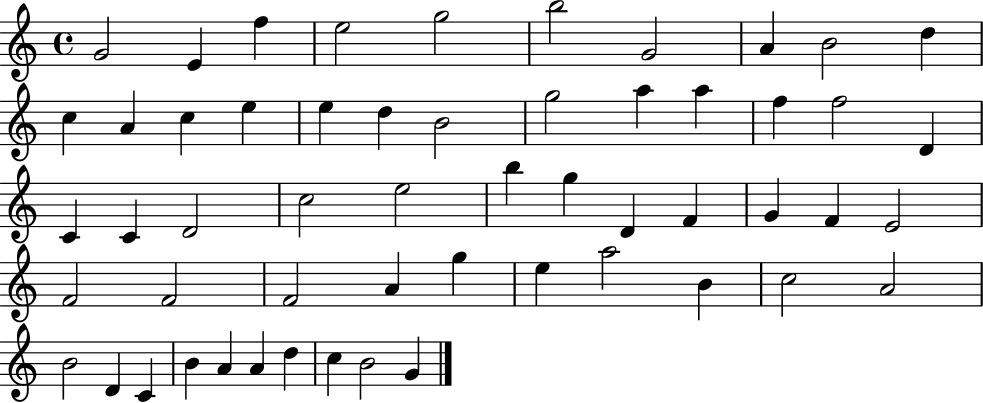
G4/h E4/q F5/q E5/h G5/h B5/h G4/h A4/q B4/h D5/q C5/q A4/q C5/q E5/q E5/q D5/q B4/h G5/h A5/q A5/q F5/q F5/h D4/q C4/q C4/q D4/h C5/h E5/h B5/q G5/q D4/q F4/q G4/q F4/q E4/h F4/h F4/h F4/h A4/q G5/q E5/q A5/h B4/q C5/h A4/h B4/h D4/q C4/q B4/q A4/q A4/q D5/q C5/q B4/h G4/q